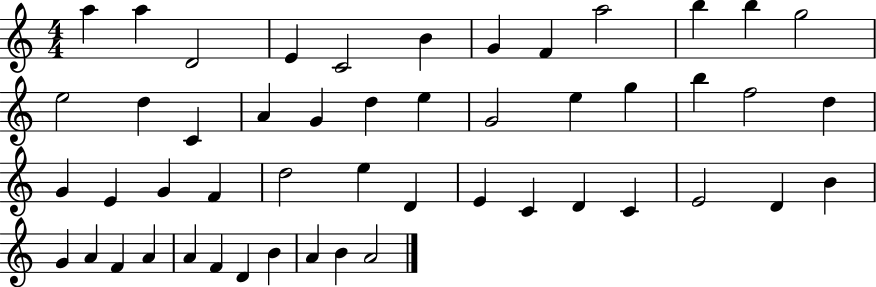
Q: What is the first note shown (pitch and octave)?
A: A5